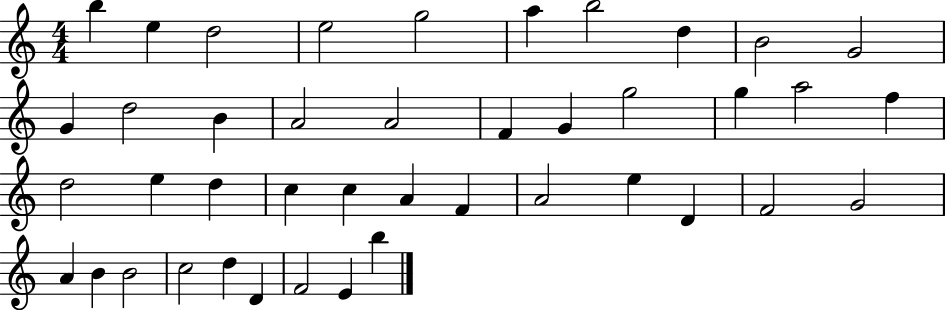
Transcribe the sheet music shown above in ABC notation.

X:1
T:
M:4/4
L:1/8
K:C
b2 e2 d4 | e4 g4 | a2 b4 d2 | B4 G4 |
G2 d4 B2 | A4 A4 | F2 G2 g4 | g2 a4 f2 |
d4 e2 d2 | c2 c2 A2 F2 | A4 e2 D2 | F4 G4 |
A2 B2 B4 | c4 d2 D2 | F4 E2 b2 |]